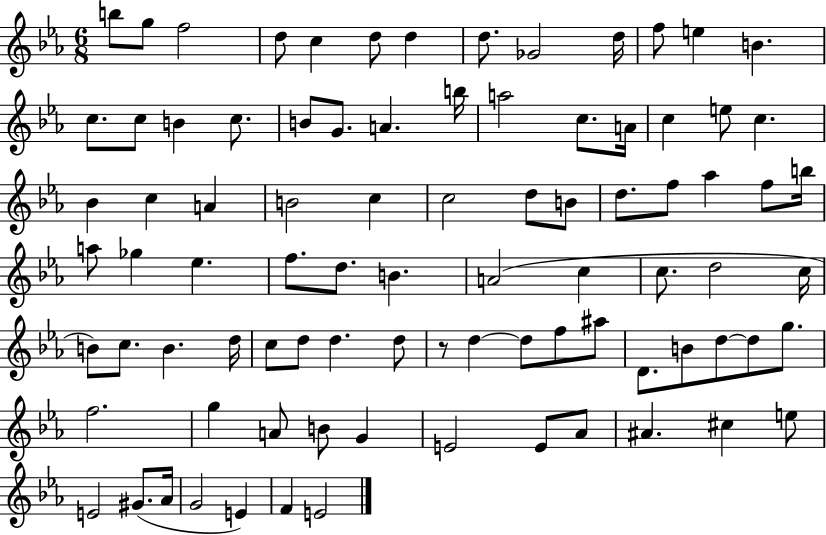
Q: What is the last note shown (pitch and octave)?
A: E4